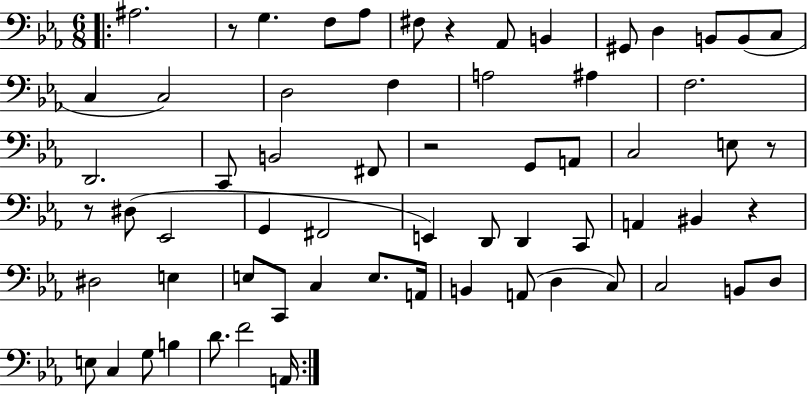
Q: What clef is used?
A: bass